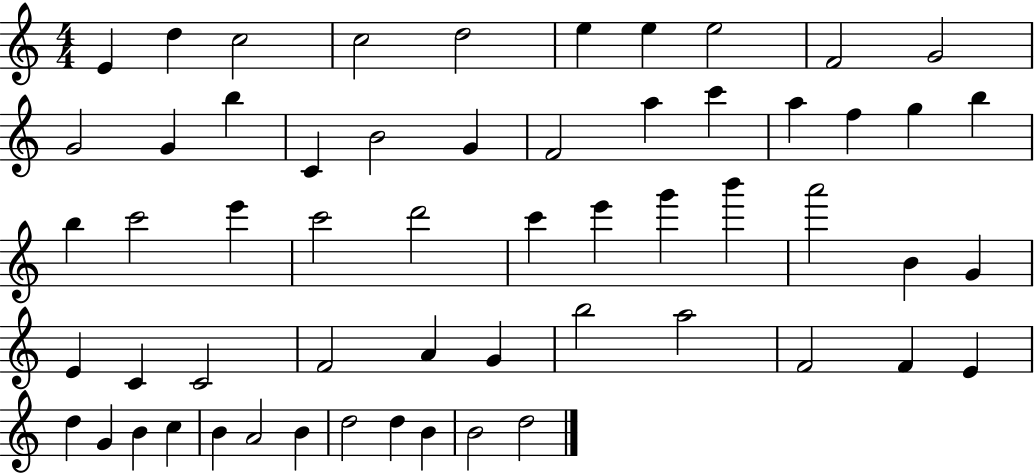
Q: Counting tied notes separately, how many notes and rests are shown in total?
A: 58